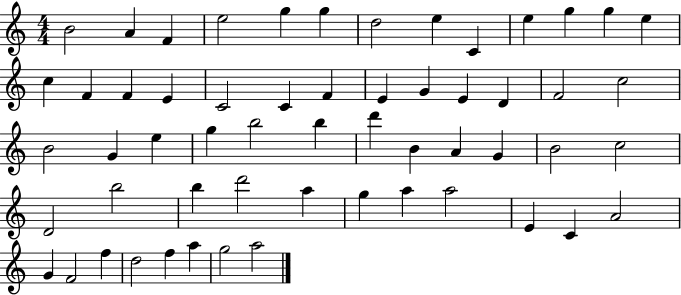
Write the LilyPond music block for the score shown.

{
  \clef treble
  \numericTimeSignature
  \time 4/4
  \key c \major
  b'2 a'4 f'4 | e''2 g''4 g''4 | d''2 e''4 c'4 | e''4 g''4 g''4 e''4 | \break c''4 f'4 f'4 e'4 | c'2 c'4 f'4 | e'4 g'4 e'4 d'4 | f'2 c''2 | \break b'2 g'4 e''4 | g''4 b''2 b''4 | d'''4 b'4 a'4 g'4 | b'2 c''2 | \break d'2 b''2 | b''4 d'''2 a''4 | g''4 a''4 a''2 | e'4 c'4 a'2 | \break g'4 f'2 f''4 | d''2 f''4 a''4 | g''2 a''2 | \bar "|."
}